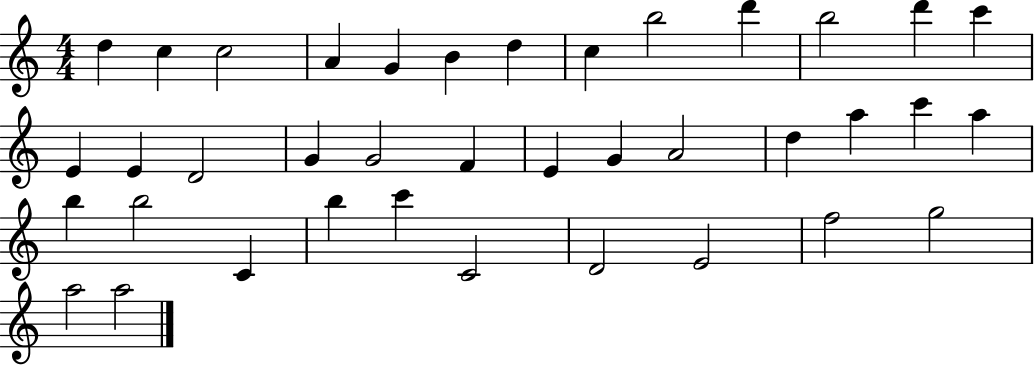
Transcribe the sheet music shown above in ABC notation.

X:1
T:
M:4/4
L:1/8
K:C
d2 c2 c4 | A2 G2 B2 d2 | c2 b4 d'2 | b4 d'2 c'2 |
E2 E2 D4 | G2 G4 F2 | E2 G2 A4 | d2 a2 c'2 a2 |
b2 b4 C2 | b2 c'2 C4 | D4 E4 | f4 g4 |
a4 a4 |]